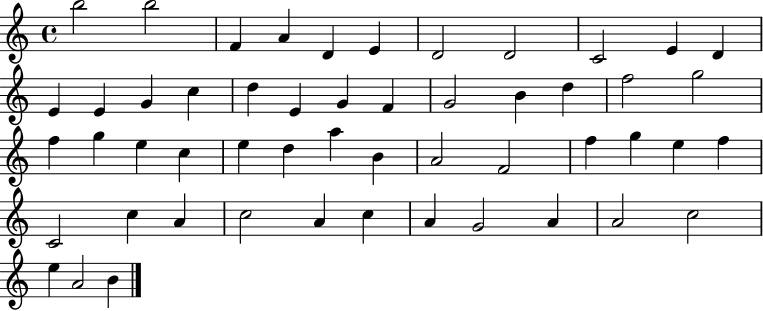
B5/h B5/h F4/q A4/q D4/q E4/q D4/h D4/h C4/h E4/q D4/q E4/q E4/q G4/q C5/q D5/q E4/q G4/q F4/q G4/h B4/q D5/q F5/h G5/h F5/q G5/q E5/q C5/q E5/q D5/q A5/q B4/q A4/h F4/h F5/q G5/q E5/q F5/q C4/h C5/q A4/q C5/h A4/q C5/q A4/q G4/h A4/q A4/h C5/h E5/q A4/h B4/q